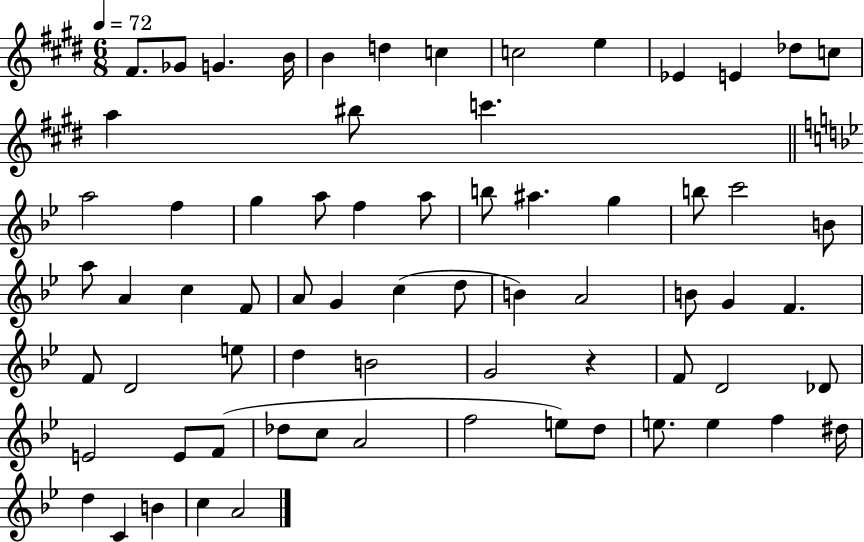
F#4/e. Gb4/e G4/q. B4/s B4/q D5/q C5/q C5/h E5/q Eb4/q E4/q Db5/e C5/e A5/q B#5/e C6/q. A5/h F5/q G5/q A5/e F5/q A5/e B5/e A#5/q. G5/q B5/e C6/h B4/e A5/e A4/q C5/q F4/e A4/e G4/q C5/q D5/e B4/q A4/h B4/e G4/q F4/q. F4/e D4/h E5/e D5/q B4/h G4/h R/q F4/e D4/h Db4/e E4/h E4/e F4/e Db5/e C5/e A4/h F5/h E5/e D5/e E5/e. E5/q F5/q D#5/s D5/q C4/q B4/q C5/q A4/h